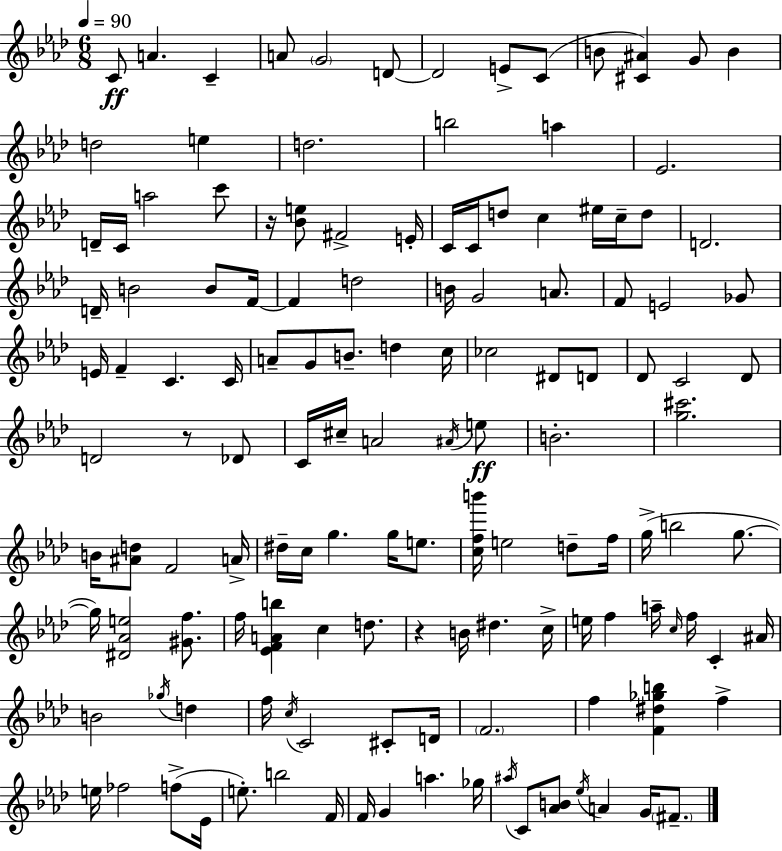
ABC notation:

X:1
T:
M:6/8
L:1/8
Q:1/4=90
K:Fm
!ff!C =A3 !tenuto!C2 | =A G4 =D- | =D4 !accent!=E (C | =B [^C^A]2) G =B2 |
=d4 =e2 | =d6 | =b4 =a2 | E6 |
!tenuto!=D/2 C/2 =a4 c' | z/2 [B=e] !accent!^F4 .=E/2 | C/2 C/2 =d c2 ^e/2 !tenuto!c/2 =d | =D6 |
!tenuto!=D/2 =B4 =B F/2- | F2 =d4 | =B/2 G4 =A3/2 | F =E4 _G |
=E/2 !tenuto!F2 C3 C/2 | !tenuto!=A G !tenuto!=B3/2 =d2 c/2 | _c4 ^D =D | D C4 D |
=D4 z _D | C/2 !tenuto!^c/2 =A4 {/^A/2} !ff!=e | .=B6 | [g^c']6 |
=B/2 [^A=d] F4 !accent!=A/2 | !tenuto!^d/2 c/2 g3 g/2 =e3/2 | [cf=b']/2 =e4 !tenuto!=d f/2 | (!accent!g/2 =b4 g3/2- |
g/2) [^DA=e]4 [^Gf]3/2 | f/2 [EF=A=b]2 c2 =d3/2 | z2 =B/2 ^d3 !accent!c/2 | =e/2 f2 !tenuto!=a/2 {c/2} f/2 .C2 ^A/2 |
=B4 {/_g/2} =d2 | f/2 {/c/2} C4 .^C =D/2 | F6 | f2 [F^d_g=b]2 !accent!f2 |
=e/2 _f4 (!accent!=f _E/2 | .=e3/2) =b4 F/2 | F/2 G2 =a3 _g/2 | {/^a/2} C [_A=B] {/e/2} =A2 G/2 !tenuto!^F3/2 |]